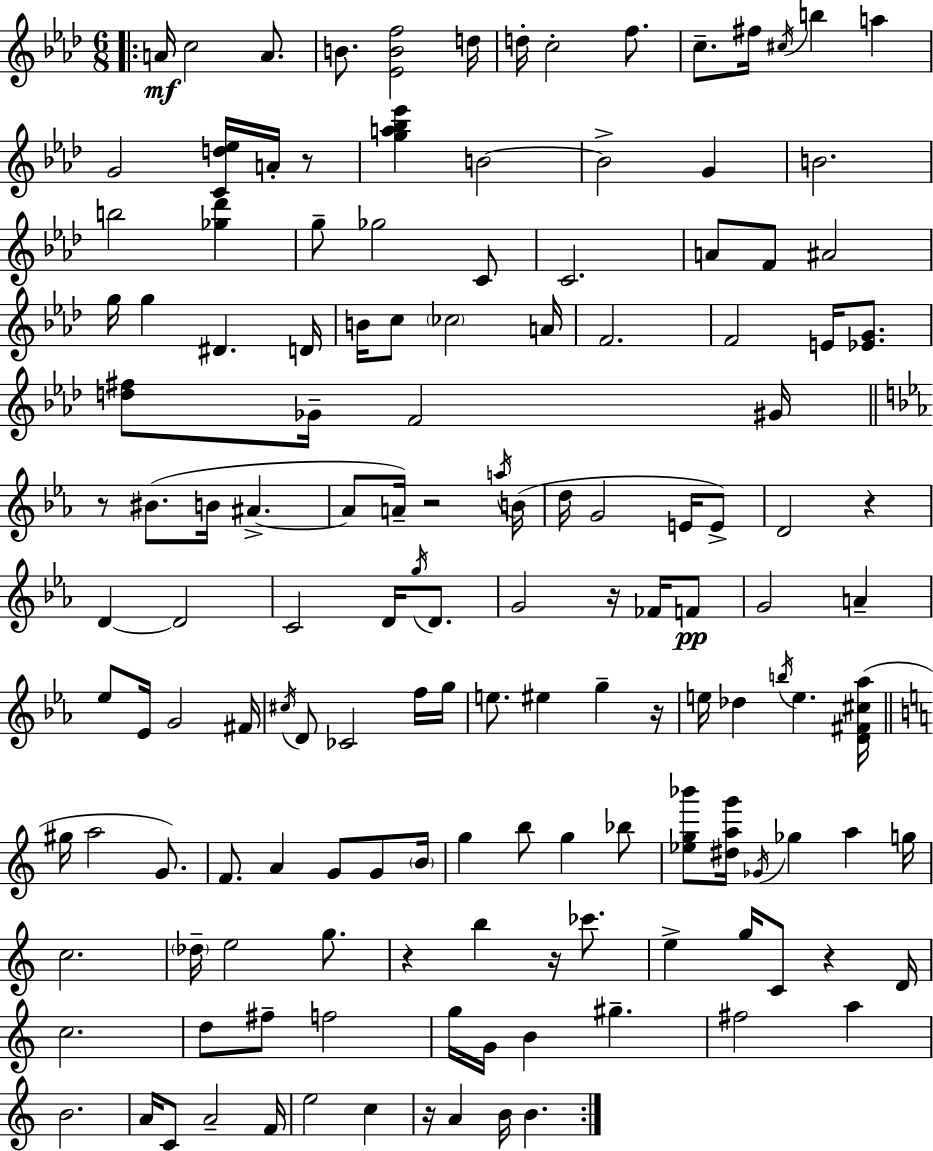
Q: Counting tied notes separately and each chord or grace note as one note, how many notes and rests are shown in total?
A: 145